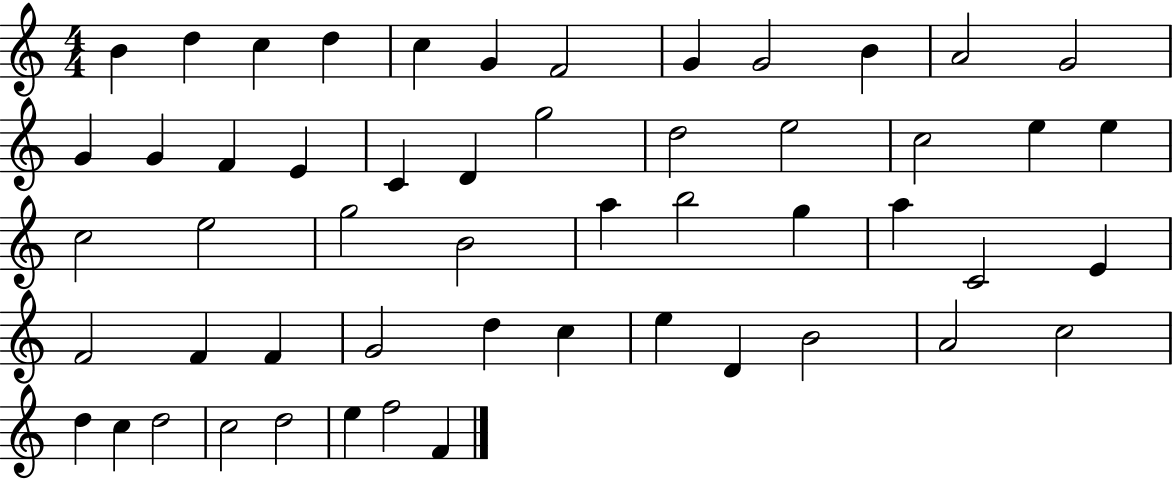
{
  \clef treble
  \numericTimeSignature
  \time 4/4
  \key c \major
  b'4 d''4 c''4 d''4 | c''4 g'4 f'2 | g'4 g'2 b'4 | a'2 g'2 | \break g'4 g'4 f'4 e'4 | c'4 d'4 g''2 | d''2 e''2 | c''2 e''4 e''4 | \break c''2 e''2 | g''2 b'2 | a''4 b''2 g''4 | a''4 c'2 e'4 | \break f'2 f'4 f'4 | g'2 d''4 c''4 | e''4 d'4 b'2 | a'2 c''2 | \break d''4 c''4 d''2 | c''2 d''2 | e''4 f''2 f'4 | \bar "|."
}